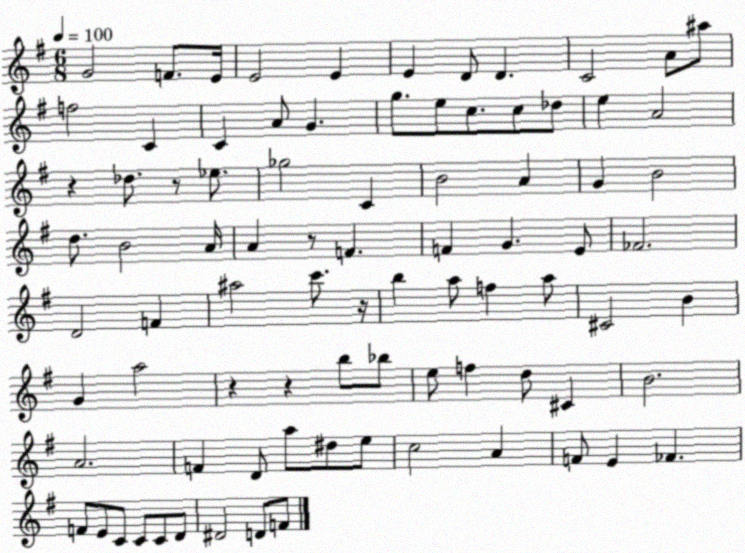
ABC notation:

X:1
T:
M:6/8
L:1/8
Q:1/4=100
K:G
G4 =F3/2 E/2 | E4 E2 | E2 D D3 | C4 A ^a |
=f4 C2 | C2 A G3 | g3/2 e c3/2 c _d | e2 A4 |
z2 _d3/2 z _e3/2 | _g4 C2 | B4 A2 | G2 B4 |
d3/2 B4 A/2 | A2 z =F3 | =F2 G3 E | _F6 |
D4 =F2 | ^a4 c'3/2 z/2 | b2 a =f2 a | ^C4 B2 |
G2 a4 | z2 z2 b _b | e =f2 d ^C2 | B6 |
A6 | =F2 D a ^d e | c4 A2 | =F E2 _F3 |
=F E C C C D | ^D4 =D =F |]